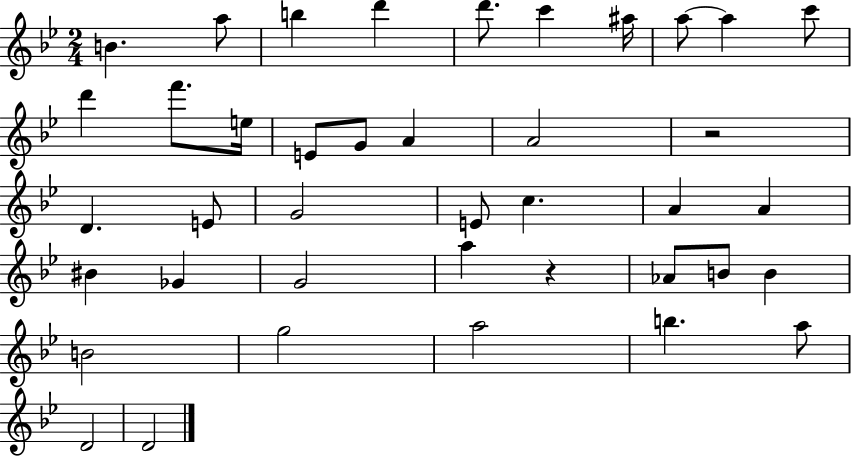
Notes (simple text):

B4/q. A5/e B5/q D6/q D6/e. C6/q A#5/s A5/e A5/q C6/e D6/q F6/e. E5/s E4/e G4/e A4/q A4/h R/h D4/q. E4/e G4/h E4/e C5/q. A4/q A4/q B#4/q Gb4/q G4/h A5/q R/q Ab4/e B4/e B4/q B4/h G5/h A5/h B5/q. A5/e D4/h D4/h